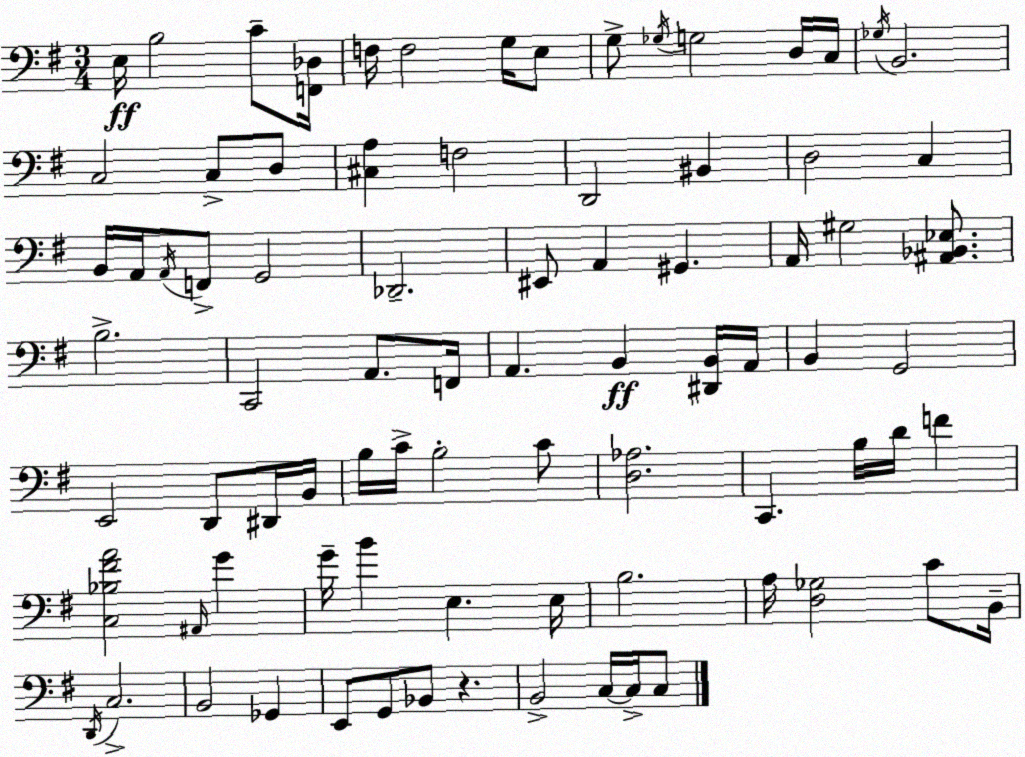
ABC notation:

X:1
T:
M:3/4
L:1/8
K:Em clef=bass
!ff!E,/2 B,4 !tenuto!C [=F,,_D,]/2 | =F,/2 =F,4 G,/2 E, | !accent!G, {/_G,/2} =G,4 D,/2 C,/2 | {/_G,/2} B,,6 |
C,4 !accent!C, D, | [^C,A,]2 =F,4 | D,,4 ^B,,2 | D,4 C,2 |
B,,/2 A,,/2 {/A,,/2} !accent!=F,, G,,4 | !tenuto!_D,,6 | ^E,, A,,2 ^G,,3 | A,,/2 ^G,4 [^A,,_B,,_E,]3/2 |
!accent!B,6 | C,,4 A,,3/2 =F,,/2 | A,,3 !ff!B,,2 [^D,,B,,]/2 A,,/2 | B,,2 G,,4 |
E,,4 D,, ^D,,/2 B,,/2 | B,/2 !accent!C/2 .B,4 C | [D,_A,]6 | C,,3 B,/2 D/2 =F2 |
[C,_B,FA]4 {^A,,/2} G2 | !tenuto!G/2 B2 E,3 E,/2 | B,6 | A,/2 [D,_G,]4 C !tenuto!B,,/2 |
{/D,,/2} !accent!C,6 | B,,4 _G,,2 | E,, G,, _B,, z3 | !accent!B,,4 C,/2- !accent!C,/2 C, |]